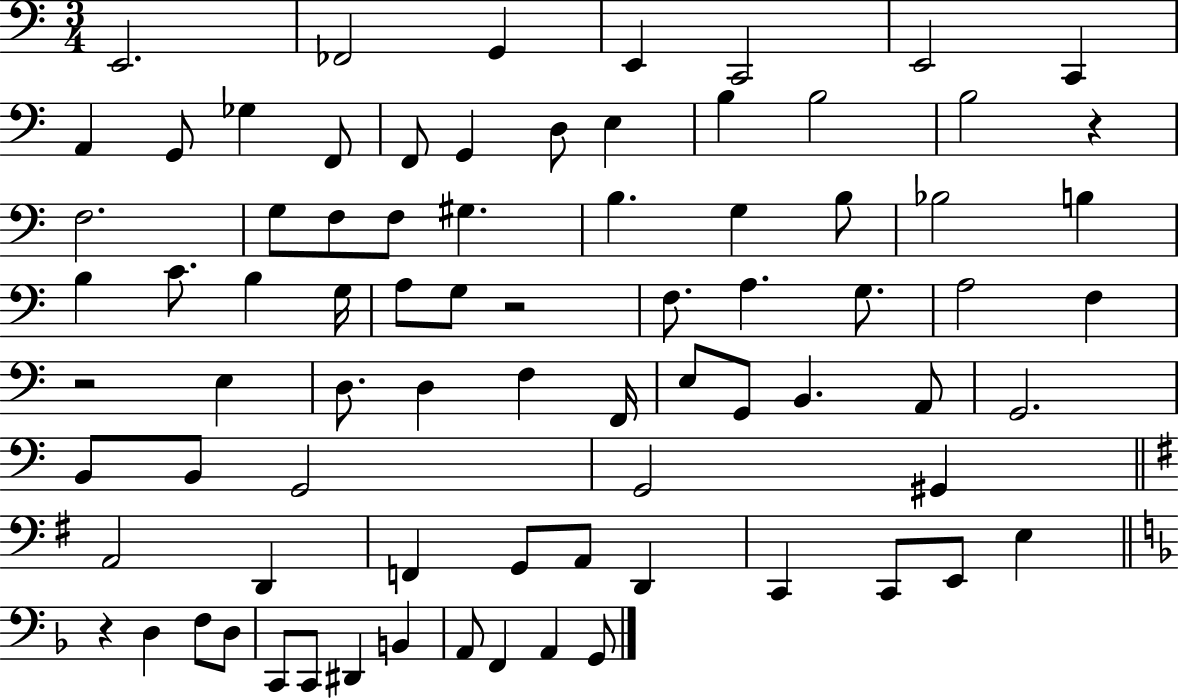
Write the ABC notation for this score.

X:1
T:
M:3/4
L:1/8
K:C clef=bass
E,,6 | _F,,4 G,,2 | E,,2 C,,4 | E,,4 C,,2 |
A,,2 G,, _G,2 F,, | F,, G,,2 D, E,2 | B,2 B,4 | B,4 z2 |
F,6 | G, F, F, ^G,3 | B,3 G,2 B, | _B,4 =B,2 |
B,2 C3/2 B,2 G,/2 | A, G, z4 | F,3/2 A,3 G,3/2 | A,4 F,2 |
z4 E,2 | D,3/2 D,2 F,2 F,,/2 | E, G,, B,,3 A,, | G,,6 |
B,, B,, G,,4 | G,,4 ^G,,2 ||
K:G clef=bass
A,,4 D,,2 | =F,,2 G,, A,, D,,2 | C,,2 C,, E,, E,2 ||
K:F clef=bass
z2 D,2 F, D, | C,, C,, ^D,,2 =B,,2 | A,, F,,2 A,,2 G,, |]